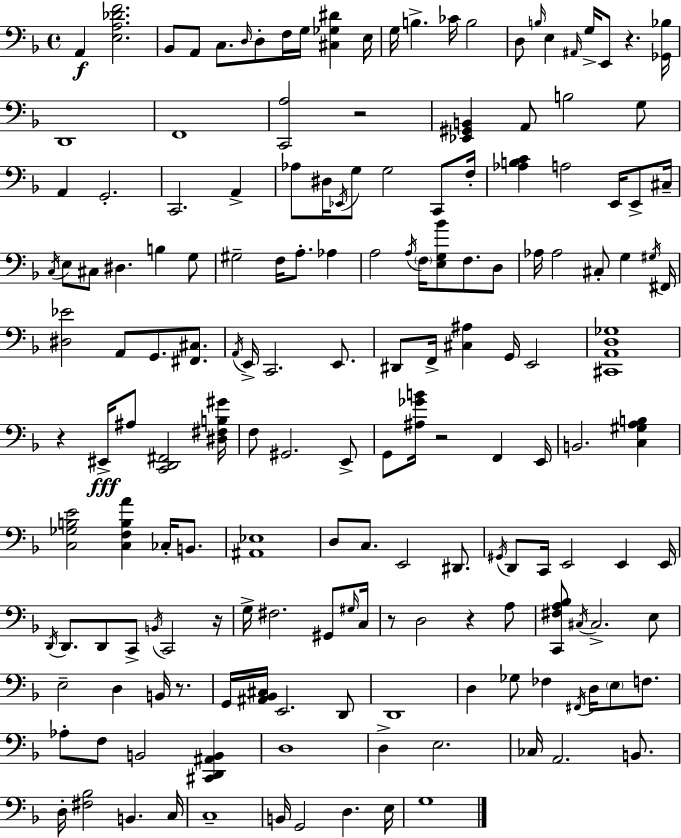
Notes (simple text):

A2/q [E3,A3,Db4,F4]/h. Bb2/e A2/e C3/e. {D3/s} D3/e F3/s G3/s [C#3,Gb3,D#4]/q E3/s G3/s B3/q. Cb4/s B3/h D3/e {B3/s} E3/q {A#2/s} G3/s E2/e R/q. [Gb2,Bb3]/s D2/w F2/w [C2,A3]/h R/h [Eb2,G#2,B2]/q A2/e B3/h G3/e A2/q G2/h. C2/h. A2/q Ab3/e D#3/s {Eb2/s} G3/e G3/h C2/e F3/s [Ab3,B3,C4]/q A3/h E2/s E2/e C#3/s {C3/s} E3/e C#3/e D#3/q. B3/q G3/e G#3/h F3/s A3/e. Ab3/q A3/h {A3/s} F3/s [E3,G3,Bb4]/e F3/e. D3/e Ab3/s Ab3/h C#3/e G3/q {G#3/s} F#2/s [D#3,Eb4]/h A2/e G2/e. [F#2,C#3]/e. {A2/s} E2/s C2/h. E2/e. D#2/e F2/s [C#3,A#3]/q G2/s E2/h [C#2,A2,D3,Gb3]/w R/q E#2/s A#3/e [C2,D2,F#2]/h [D#3,F#3,B3,G#4]/s F3/e G#2/h. E2/e G2/e [A#3,Gb4,B4]/s R/h F2/q E2/s B2/h. [C3,G#3,A3,B3]/q [C3,Gb3,B3,E4]/h [C3,F3,B3,A4]/q Cb3/s B2/e. [A#2,Eb3]/w D3/e C3/e. E2/h D#2/e. {G#2/s} D2/e C2/s E2/h E2/q E2/s {D2/s} D2/e. D2/e C2/e {B2/s} C2/h R/s G3/s F#3/h. G#2/e {G#3/s} C3/s R/e D3/h R/q A3/e [C2,F#3,A3,Bb3]/e {C#3/s} C#3/h. E3/e E3/h D3/q B2/s R/e. G2/s [A#2,Bb2,C#3]/s E2/h. D2/e D2/w D3/q Gb3/e Fb3/q {F#2/s} D3/s E3/e F3/e. Ab3/e F3/e B2/h [C#2,D2,A#2,B2]/q D3/w D3/q E3/h. Cb3/s A2/h. B2/e. D3/s [F#3,Bb3]/h B2/q. C3/s C3/w B2/s G2/h D3/q. E3/s G3/w